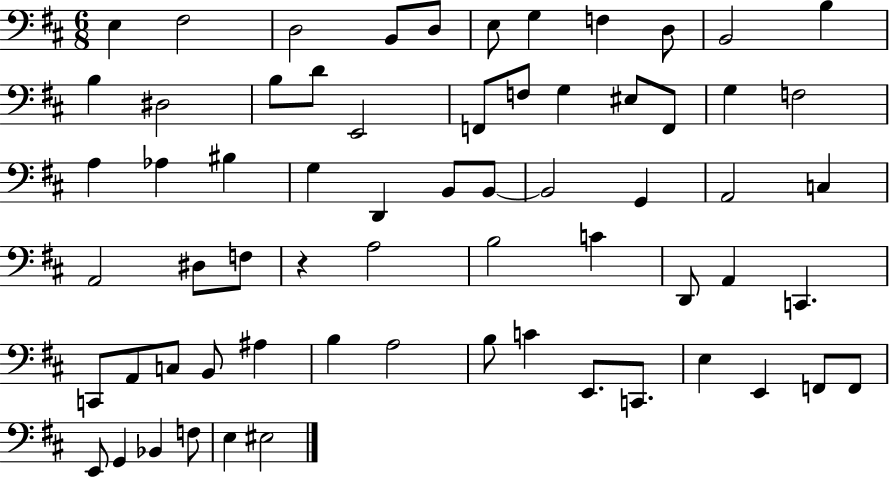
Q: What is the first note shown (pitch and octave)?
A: E3